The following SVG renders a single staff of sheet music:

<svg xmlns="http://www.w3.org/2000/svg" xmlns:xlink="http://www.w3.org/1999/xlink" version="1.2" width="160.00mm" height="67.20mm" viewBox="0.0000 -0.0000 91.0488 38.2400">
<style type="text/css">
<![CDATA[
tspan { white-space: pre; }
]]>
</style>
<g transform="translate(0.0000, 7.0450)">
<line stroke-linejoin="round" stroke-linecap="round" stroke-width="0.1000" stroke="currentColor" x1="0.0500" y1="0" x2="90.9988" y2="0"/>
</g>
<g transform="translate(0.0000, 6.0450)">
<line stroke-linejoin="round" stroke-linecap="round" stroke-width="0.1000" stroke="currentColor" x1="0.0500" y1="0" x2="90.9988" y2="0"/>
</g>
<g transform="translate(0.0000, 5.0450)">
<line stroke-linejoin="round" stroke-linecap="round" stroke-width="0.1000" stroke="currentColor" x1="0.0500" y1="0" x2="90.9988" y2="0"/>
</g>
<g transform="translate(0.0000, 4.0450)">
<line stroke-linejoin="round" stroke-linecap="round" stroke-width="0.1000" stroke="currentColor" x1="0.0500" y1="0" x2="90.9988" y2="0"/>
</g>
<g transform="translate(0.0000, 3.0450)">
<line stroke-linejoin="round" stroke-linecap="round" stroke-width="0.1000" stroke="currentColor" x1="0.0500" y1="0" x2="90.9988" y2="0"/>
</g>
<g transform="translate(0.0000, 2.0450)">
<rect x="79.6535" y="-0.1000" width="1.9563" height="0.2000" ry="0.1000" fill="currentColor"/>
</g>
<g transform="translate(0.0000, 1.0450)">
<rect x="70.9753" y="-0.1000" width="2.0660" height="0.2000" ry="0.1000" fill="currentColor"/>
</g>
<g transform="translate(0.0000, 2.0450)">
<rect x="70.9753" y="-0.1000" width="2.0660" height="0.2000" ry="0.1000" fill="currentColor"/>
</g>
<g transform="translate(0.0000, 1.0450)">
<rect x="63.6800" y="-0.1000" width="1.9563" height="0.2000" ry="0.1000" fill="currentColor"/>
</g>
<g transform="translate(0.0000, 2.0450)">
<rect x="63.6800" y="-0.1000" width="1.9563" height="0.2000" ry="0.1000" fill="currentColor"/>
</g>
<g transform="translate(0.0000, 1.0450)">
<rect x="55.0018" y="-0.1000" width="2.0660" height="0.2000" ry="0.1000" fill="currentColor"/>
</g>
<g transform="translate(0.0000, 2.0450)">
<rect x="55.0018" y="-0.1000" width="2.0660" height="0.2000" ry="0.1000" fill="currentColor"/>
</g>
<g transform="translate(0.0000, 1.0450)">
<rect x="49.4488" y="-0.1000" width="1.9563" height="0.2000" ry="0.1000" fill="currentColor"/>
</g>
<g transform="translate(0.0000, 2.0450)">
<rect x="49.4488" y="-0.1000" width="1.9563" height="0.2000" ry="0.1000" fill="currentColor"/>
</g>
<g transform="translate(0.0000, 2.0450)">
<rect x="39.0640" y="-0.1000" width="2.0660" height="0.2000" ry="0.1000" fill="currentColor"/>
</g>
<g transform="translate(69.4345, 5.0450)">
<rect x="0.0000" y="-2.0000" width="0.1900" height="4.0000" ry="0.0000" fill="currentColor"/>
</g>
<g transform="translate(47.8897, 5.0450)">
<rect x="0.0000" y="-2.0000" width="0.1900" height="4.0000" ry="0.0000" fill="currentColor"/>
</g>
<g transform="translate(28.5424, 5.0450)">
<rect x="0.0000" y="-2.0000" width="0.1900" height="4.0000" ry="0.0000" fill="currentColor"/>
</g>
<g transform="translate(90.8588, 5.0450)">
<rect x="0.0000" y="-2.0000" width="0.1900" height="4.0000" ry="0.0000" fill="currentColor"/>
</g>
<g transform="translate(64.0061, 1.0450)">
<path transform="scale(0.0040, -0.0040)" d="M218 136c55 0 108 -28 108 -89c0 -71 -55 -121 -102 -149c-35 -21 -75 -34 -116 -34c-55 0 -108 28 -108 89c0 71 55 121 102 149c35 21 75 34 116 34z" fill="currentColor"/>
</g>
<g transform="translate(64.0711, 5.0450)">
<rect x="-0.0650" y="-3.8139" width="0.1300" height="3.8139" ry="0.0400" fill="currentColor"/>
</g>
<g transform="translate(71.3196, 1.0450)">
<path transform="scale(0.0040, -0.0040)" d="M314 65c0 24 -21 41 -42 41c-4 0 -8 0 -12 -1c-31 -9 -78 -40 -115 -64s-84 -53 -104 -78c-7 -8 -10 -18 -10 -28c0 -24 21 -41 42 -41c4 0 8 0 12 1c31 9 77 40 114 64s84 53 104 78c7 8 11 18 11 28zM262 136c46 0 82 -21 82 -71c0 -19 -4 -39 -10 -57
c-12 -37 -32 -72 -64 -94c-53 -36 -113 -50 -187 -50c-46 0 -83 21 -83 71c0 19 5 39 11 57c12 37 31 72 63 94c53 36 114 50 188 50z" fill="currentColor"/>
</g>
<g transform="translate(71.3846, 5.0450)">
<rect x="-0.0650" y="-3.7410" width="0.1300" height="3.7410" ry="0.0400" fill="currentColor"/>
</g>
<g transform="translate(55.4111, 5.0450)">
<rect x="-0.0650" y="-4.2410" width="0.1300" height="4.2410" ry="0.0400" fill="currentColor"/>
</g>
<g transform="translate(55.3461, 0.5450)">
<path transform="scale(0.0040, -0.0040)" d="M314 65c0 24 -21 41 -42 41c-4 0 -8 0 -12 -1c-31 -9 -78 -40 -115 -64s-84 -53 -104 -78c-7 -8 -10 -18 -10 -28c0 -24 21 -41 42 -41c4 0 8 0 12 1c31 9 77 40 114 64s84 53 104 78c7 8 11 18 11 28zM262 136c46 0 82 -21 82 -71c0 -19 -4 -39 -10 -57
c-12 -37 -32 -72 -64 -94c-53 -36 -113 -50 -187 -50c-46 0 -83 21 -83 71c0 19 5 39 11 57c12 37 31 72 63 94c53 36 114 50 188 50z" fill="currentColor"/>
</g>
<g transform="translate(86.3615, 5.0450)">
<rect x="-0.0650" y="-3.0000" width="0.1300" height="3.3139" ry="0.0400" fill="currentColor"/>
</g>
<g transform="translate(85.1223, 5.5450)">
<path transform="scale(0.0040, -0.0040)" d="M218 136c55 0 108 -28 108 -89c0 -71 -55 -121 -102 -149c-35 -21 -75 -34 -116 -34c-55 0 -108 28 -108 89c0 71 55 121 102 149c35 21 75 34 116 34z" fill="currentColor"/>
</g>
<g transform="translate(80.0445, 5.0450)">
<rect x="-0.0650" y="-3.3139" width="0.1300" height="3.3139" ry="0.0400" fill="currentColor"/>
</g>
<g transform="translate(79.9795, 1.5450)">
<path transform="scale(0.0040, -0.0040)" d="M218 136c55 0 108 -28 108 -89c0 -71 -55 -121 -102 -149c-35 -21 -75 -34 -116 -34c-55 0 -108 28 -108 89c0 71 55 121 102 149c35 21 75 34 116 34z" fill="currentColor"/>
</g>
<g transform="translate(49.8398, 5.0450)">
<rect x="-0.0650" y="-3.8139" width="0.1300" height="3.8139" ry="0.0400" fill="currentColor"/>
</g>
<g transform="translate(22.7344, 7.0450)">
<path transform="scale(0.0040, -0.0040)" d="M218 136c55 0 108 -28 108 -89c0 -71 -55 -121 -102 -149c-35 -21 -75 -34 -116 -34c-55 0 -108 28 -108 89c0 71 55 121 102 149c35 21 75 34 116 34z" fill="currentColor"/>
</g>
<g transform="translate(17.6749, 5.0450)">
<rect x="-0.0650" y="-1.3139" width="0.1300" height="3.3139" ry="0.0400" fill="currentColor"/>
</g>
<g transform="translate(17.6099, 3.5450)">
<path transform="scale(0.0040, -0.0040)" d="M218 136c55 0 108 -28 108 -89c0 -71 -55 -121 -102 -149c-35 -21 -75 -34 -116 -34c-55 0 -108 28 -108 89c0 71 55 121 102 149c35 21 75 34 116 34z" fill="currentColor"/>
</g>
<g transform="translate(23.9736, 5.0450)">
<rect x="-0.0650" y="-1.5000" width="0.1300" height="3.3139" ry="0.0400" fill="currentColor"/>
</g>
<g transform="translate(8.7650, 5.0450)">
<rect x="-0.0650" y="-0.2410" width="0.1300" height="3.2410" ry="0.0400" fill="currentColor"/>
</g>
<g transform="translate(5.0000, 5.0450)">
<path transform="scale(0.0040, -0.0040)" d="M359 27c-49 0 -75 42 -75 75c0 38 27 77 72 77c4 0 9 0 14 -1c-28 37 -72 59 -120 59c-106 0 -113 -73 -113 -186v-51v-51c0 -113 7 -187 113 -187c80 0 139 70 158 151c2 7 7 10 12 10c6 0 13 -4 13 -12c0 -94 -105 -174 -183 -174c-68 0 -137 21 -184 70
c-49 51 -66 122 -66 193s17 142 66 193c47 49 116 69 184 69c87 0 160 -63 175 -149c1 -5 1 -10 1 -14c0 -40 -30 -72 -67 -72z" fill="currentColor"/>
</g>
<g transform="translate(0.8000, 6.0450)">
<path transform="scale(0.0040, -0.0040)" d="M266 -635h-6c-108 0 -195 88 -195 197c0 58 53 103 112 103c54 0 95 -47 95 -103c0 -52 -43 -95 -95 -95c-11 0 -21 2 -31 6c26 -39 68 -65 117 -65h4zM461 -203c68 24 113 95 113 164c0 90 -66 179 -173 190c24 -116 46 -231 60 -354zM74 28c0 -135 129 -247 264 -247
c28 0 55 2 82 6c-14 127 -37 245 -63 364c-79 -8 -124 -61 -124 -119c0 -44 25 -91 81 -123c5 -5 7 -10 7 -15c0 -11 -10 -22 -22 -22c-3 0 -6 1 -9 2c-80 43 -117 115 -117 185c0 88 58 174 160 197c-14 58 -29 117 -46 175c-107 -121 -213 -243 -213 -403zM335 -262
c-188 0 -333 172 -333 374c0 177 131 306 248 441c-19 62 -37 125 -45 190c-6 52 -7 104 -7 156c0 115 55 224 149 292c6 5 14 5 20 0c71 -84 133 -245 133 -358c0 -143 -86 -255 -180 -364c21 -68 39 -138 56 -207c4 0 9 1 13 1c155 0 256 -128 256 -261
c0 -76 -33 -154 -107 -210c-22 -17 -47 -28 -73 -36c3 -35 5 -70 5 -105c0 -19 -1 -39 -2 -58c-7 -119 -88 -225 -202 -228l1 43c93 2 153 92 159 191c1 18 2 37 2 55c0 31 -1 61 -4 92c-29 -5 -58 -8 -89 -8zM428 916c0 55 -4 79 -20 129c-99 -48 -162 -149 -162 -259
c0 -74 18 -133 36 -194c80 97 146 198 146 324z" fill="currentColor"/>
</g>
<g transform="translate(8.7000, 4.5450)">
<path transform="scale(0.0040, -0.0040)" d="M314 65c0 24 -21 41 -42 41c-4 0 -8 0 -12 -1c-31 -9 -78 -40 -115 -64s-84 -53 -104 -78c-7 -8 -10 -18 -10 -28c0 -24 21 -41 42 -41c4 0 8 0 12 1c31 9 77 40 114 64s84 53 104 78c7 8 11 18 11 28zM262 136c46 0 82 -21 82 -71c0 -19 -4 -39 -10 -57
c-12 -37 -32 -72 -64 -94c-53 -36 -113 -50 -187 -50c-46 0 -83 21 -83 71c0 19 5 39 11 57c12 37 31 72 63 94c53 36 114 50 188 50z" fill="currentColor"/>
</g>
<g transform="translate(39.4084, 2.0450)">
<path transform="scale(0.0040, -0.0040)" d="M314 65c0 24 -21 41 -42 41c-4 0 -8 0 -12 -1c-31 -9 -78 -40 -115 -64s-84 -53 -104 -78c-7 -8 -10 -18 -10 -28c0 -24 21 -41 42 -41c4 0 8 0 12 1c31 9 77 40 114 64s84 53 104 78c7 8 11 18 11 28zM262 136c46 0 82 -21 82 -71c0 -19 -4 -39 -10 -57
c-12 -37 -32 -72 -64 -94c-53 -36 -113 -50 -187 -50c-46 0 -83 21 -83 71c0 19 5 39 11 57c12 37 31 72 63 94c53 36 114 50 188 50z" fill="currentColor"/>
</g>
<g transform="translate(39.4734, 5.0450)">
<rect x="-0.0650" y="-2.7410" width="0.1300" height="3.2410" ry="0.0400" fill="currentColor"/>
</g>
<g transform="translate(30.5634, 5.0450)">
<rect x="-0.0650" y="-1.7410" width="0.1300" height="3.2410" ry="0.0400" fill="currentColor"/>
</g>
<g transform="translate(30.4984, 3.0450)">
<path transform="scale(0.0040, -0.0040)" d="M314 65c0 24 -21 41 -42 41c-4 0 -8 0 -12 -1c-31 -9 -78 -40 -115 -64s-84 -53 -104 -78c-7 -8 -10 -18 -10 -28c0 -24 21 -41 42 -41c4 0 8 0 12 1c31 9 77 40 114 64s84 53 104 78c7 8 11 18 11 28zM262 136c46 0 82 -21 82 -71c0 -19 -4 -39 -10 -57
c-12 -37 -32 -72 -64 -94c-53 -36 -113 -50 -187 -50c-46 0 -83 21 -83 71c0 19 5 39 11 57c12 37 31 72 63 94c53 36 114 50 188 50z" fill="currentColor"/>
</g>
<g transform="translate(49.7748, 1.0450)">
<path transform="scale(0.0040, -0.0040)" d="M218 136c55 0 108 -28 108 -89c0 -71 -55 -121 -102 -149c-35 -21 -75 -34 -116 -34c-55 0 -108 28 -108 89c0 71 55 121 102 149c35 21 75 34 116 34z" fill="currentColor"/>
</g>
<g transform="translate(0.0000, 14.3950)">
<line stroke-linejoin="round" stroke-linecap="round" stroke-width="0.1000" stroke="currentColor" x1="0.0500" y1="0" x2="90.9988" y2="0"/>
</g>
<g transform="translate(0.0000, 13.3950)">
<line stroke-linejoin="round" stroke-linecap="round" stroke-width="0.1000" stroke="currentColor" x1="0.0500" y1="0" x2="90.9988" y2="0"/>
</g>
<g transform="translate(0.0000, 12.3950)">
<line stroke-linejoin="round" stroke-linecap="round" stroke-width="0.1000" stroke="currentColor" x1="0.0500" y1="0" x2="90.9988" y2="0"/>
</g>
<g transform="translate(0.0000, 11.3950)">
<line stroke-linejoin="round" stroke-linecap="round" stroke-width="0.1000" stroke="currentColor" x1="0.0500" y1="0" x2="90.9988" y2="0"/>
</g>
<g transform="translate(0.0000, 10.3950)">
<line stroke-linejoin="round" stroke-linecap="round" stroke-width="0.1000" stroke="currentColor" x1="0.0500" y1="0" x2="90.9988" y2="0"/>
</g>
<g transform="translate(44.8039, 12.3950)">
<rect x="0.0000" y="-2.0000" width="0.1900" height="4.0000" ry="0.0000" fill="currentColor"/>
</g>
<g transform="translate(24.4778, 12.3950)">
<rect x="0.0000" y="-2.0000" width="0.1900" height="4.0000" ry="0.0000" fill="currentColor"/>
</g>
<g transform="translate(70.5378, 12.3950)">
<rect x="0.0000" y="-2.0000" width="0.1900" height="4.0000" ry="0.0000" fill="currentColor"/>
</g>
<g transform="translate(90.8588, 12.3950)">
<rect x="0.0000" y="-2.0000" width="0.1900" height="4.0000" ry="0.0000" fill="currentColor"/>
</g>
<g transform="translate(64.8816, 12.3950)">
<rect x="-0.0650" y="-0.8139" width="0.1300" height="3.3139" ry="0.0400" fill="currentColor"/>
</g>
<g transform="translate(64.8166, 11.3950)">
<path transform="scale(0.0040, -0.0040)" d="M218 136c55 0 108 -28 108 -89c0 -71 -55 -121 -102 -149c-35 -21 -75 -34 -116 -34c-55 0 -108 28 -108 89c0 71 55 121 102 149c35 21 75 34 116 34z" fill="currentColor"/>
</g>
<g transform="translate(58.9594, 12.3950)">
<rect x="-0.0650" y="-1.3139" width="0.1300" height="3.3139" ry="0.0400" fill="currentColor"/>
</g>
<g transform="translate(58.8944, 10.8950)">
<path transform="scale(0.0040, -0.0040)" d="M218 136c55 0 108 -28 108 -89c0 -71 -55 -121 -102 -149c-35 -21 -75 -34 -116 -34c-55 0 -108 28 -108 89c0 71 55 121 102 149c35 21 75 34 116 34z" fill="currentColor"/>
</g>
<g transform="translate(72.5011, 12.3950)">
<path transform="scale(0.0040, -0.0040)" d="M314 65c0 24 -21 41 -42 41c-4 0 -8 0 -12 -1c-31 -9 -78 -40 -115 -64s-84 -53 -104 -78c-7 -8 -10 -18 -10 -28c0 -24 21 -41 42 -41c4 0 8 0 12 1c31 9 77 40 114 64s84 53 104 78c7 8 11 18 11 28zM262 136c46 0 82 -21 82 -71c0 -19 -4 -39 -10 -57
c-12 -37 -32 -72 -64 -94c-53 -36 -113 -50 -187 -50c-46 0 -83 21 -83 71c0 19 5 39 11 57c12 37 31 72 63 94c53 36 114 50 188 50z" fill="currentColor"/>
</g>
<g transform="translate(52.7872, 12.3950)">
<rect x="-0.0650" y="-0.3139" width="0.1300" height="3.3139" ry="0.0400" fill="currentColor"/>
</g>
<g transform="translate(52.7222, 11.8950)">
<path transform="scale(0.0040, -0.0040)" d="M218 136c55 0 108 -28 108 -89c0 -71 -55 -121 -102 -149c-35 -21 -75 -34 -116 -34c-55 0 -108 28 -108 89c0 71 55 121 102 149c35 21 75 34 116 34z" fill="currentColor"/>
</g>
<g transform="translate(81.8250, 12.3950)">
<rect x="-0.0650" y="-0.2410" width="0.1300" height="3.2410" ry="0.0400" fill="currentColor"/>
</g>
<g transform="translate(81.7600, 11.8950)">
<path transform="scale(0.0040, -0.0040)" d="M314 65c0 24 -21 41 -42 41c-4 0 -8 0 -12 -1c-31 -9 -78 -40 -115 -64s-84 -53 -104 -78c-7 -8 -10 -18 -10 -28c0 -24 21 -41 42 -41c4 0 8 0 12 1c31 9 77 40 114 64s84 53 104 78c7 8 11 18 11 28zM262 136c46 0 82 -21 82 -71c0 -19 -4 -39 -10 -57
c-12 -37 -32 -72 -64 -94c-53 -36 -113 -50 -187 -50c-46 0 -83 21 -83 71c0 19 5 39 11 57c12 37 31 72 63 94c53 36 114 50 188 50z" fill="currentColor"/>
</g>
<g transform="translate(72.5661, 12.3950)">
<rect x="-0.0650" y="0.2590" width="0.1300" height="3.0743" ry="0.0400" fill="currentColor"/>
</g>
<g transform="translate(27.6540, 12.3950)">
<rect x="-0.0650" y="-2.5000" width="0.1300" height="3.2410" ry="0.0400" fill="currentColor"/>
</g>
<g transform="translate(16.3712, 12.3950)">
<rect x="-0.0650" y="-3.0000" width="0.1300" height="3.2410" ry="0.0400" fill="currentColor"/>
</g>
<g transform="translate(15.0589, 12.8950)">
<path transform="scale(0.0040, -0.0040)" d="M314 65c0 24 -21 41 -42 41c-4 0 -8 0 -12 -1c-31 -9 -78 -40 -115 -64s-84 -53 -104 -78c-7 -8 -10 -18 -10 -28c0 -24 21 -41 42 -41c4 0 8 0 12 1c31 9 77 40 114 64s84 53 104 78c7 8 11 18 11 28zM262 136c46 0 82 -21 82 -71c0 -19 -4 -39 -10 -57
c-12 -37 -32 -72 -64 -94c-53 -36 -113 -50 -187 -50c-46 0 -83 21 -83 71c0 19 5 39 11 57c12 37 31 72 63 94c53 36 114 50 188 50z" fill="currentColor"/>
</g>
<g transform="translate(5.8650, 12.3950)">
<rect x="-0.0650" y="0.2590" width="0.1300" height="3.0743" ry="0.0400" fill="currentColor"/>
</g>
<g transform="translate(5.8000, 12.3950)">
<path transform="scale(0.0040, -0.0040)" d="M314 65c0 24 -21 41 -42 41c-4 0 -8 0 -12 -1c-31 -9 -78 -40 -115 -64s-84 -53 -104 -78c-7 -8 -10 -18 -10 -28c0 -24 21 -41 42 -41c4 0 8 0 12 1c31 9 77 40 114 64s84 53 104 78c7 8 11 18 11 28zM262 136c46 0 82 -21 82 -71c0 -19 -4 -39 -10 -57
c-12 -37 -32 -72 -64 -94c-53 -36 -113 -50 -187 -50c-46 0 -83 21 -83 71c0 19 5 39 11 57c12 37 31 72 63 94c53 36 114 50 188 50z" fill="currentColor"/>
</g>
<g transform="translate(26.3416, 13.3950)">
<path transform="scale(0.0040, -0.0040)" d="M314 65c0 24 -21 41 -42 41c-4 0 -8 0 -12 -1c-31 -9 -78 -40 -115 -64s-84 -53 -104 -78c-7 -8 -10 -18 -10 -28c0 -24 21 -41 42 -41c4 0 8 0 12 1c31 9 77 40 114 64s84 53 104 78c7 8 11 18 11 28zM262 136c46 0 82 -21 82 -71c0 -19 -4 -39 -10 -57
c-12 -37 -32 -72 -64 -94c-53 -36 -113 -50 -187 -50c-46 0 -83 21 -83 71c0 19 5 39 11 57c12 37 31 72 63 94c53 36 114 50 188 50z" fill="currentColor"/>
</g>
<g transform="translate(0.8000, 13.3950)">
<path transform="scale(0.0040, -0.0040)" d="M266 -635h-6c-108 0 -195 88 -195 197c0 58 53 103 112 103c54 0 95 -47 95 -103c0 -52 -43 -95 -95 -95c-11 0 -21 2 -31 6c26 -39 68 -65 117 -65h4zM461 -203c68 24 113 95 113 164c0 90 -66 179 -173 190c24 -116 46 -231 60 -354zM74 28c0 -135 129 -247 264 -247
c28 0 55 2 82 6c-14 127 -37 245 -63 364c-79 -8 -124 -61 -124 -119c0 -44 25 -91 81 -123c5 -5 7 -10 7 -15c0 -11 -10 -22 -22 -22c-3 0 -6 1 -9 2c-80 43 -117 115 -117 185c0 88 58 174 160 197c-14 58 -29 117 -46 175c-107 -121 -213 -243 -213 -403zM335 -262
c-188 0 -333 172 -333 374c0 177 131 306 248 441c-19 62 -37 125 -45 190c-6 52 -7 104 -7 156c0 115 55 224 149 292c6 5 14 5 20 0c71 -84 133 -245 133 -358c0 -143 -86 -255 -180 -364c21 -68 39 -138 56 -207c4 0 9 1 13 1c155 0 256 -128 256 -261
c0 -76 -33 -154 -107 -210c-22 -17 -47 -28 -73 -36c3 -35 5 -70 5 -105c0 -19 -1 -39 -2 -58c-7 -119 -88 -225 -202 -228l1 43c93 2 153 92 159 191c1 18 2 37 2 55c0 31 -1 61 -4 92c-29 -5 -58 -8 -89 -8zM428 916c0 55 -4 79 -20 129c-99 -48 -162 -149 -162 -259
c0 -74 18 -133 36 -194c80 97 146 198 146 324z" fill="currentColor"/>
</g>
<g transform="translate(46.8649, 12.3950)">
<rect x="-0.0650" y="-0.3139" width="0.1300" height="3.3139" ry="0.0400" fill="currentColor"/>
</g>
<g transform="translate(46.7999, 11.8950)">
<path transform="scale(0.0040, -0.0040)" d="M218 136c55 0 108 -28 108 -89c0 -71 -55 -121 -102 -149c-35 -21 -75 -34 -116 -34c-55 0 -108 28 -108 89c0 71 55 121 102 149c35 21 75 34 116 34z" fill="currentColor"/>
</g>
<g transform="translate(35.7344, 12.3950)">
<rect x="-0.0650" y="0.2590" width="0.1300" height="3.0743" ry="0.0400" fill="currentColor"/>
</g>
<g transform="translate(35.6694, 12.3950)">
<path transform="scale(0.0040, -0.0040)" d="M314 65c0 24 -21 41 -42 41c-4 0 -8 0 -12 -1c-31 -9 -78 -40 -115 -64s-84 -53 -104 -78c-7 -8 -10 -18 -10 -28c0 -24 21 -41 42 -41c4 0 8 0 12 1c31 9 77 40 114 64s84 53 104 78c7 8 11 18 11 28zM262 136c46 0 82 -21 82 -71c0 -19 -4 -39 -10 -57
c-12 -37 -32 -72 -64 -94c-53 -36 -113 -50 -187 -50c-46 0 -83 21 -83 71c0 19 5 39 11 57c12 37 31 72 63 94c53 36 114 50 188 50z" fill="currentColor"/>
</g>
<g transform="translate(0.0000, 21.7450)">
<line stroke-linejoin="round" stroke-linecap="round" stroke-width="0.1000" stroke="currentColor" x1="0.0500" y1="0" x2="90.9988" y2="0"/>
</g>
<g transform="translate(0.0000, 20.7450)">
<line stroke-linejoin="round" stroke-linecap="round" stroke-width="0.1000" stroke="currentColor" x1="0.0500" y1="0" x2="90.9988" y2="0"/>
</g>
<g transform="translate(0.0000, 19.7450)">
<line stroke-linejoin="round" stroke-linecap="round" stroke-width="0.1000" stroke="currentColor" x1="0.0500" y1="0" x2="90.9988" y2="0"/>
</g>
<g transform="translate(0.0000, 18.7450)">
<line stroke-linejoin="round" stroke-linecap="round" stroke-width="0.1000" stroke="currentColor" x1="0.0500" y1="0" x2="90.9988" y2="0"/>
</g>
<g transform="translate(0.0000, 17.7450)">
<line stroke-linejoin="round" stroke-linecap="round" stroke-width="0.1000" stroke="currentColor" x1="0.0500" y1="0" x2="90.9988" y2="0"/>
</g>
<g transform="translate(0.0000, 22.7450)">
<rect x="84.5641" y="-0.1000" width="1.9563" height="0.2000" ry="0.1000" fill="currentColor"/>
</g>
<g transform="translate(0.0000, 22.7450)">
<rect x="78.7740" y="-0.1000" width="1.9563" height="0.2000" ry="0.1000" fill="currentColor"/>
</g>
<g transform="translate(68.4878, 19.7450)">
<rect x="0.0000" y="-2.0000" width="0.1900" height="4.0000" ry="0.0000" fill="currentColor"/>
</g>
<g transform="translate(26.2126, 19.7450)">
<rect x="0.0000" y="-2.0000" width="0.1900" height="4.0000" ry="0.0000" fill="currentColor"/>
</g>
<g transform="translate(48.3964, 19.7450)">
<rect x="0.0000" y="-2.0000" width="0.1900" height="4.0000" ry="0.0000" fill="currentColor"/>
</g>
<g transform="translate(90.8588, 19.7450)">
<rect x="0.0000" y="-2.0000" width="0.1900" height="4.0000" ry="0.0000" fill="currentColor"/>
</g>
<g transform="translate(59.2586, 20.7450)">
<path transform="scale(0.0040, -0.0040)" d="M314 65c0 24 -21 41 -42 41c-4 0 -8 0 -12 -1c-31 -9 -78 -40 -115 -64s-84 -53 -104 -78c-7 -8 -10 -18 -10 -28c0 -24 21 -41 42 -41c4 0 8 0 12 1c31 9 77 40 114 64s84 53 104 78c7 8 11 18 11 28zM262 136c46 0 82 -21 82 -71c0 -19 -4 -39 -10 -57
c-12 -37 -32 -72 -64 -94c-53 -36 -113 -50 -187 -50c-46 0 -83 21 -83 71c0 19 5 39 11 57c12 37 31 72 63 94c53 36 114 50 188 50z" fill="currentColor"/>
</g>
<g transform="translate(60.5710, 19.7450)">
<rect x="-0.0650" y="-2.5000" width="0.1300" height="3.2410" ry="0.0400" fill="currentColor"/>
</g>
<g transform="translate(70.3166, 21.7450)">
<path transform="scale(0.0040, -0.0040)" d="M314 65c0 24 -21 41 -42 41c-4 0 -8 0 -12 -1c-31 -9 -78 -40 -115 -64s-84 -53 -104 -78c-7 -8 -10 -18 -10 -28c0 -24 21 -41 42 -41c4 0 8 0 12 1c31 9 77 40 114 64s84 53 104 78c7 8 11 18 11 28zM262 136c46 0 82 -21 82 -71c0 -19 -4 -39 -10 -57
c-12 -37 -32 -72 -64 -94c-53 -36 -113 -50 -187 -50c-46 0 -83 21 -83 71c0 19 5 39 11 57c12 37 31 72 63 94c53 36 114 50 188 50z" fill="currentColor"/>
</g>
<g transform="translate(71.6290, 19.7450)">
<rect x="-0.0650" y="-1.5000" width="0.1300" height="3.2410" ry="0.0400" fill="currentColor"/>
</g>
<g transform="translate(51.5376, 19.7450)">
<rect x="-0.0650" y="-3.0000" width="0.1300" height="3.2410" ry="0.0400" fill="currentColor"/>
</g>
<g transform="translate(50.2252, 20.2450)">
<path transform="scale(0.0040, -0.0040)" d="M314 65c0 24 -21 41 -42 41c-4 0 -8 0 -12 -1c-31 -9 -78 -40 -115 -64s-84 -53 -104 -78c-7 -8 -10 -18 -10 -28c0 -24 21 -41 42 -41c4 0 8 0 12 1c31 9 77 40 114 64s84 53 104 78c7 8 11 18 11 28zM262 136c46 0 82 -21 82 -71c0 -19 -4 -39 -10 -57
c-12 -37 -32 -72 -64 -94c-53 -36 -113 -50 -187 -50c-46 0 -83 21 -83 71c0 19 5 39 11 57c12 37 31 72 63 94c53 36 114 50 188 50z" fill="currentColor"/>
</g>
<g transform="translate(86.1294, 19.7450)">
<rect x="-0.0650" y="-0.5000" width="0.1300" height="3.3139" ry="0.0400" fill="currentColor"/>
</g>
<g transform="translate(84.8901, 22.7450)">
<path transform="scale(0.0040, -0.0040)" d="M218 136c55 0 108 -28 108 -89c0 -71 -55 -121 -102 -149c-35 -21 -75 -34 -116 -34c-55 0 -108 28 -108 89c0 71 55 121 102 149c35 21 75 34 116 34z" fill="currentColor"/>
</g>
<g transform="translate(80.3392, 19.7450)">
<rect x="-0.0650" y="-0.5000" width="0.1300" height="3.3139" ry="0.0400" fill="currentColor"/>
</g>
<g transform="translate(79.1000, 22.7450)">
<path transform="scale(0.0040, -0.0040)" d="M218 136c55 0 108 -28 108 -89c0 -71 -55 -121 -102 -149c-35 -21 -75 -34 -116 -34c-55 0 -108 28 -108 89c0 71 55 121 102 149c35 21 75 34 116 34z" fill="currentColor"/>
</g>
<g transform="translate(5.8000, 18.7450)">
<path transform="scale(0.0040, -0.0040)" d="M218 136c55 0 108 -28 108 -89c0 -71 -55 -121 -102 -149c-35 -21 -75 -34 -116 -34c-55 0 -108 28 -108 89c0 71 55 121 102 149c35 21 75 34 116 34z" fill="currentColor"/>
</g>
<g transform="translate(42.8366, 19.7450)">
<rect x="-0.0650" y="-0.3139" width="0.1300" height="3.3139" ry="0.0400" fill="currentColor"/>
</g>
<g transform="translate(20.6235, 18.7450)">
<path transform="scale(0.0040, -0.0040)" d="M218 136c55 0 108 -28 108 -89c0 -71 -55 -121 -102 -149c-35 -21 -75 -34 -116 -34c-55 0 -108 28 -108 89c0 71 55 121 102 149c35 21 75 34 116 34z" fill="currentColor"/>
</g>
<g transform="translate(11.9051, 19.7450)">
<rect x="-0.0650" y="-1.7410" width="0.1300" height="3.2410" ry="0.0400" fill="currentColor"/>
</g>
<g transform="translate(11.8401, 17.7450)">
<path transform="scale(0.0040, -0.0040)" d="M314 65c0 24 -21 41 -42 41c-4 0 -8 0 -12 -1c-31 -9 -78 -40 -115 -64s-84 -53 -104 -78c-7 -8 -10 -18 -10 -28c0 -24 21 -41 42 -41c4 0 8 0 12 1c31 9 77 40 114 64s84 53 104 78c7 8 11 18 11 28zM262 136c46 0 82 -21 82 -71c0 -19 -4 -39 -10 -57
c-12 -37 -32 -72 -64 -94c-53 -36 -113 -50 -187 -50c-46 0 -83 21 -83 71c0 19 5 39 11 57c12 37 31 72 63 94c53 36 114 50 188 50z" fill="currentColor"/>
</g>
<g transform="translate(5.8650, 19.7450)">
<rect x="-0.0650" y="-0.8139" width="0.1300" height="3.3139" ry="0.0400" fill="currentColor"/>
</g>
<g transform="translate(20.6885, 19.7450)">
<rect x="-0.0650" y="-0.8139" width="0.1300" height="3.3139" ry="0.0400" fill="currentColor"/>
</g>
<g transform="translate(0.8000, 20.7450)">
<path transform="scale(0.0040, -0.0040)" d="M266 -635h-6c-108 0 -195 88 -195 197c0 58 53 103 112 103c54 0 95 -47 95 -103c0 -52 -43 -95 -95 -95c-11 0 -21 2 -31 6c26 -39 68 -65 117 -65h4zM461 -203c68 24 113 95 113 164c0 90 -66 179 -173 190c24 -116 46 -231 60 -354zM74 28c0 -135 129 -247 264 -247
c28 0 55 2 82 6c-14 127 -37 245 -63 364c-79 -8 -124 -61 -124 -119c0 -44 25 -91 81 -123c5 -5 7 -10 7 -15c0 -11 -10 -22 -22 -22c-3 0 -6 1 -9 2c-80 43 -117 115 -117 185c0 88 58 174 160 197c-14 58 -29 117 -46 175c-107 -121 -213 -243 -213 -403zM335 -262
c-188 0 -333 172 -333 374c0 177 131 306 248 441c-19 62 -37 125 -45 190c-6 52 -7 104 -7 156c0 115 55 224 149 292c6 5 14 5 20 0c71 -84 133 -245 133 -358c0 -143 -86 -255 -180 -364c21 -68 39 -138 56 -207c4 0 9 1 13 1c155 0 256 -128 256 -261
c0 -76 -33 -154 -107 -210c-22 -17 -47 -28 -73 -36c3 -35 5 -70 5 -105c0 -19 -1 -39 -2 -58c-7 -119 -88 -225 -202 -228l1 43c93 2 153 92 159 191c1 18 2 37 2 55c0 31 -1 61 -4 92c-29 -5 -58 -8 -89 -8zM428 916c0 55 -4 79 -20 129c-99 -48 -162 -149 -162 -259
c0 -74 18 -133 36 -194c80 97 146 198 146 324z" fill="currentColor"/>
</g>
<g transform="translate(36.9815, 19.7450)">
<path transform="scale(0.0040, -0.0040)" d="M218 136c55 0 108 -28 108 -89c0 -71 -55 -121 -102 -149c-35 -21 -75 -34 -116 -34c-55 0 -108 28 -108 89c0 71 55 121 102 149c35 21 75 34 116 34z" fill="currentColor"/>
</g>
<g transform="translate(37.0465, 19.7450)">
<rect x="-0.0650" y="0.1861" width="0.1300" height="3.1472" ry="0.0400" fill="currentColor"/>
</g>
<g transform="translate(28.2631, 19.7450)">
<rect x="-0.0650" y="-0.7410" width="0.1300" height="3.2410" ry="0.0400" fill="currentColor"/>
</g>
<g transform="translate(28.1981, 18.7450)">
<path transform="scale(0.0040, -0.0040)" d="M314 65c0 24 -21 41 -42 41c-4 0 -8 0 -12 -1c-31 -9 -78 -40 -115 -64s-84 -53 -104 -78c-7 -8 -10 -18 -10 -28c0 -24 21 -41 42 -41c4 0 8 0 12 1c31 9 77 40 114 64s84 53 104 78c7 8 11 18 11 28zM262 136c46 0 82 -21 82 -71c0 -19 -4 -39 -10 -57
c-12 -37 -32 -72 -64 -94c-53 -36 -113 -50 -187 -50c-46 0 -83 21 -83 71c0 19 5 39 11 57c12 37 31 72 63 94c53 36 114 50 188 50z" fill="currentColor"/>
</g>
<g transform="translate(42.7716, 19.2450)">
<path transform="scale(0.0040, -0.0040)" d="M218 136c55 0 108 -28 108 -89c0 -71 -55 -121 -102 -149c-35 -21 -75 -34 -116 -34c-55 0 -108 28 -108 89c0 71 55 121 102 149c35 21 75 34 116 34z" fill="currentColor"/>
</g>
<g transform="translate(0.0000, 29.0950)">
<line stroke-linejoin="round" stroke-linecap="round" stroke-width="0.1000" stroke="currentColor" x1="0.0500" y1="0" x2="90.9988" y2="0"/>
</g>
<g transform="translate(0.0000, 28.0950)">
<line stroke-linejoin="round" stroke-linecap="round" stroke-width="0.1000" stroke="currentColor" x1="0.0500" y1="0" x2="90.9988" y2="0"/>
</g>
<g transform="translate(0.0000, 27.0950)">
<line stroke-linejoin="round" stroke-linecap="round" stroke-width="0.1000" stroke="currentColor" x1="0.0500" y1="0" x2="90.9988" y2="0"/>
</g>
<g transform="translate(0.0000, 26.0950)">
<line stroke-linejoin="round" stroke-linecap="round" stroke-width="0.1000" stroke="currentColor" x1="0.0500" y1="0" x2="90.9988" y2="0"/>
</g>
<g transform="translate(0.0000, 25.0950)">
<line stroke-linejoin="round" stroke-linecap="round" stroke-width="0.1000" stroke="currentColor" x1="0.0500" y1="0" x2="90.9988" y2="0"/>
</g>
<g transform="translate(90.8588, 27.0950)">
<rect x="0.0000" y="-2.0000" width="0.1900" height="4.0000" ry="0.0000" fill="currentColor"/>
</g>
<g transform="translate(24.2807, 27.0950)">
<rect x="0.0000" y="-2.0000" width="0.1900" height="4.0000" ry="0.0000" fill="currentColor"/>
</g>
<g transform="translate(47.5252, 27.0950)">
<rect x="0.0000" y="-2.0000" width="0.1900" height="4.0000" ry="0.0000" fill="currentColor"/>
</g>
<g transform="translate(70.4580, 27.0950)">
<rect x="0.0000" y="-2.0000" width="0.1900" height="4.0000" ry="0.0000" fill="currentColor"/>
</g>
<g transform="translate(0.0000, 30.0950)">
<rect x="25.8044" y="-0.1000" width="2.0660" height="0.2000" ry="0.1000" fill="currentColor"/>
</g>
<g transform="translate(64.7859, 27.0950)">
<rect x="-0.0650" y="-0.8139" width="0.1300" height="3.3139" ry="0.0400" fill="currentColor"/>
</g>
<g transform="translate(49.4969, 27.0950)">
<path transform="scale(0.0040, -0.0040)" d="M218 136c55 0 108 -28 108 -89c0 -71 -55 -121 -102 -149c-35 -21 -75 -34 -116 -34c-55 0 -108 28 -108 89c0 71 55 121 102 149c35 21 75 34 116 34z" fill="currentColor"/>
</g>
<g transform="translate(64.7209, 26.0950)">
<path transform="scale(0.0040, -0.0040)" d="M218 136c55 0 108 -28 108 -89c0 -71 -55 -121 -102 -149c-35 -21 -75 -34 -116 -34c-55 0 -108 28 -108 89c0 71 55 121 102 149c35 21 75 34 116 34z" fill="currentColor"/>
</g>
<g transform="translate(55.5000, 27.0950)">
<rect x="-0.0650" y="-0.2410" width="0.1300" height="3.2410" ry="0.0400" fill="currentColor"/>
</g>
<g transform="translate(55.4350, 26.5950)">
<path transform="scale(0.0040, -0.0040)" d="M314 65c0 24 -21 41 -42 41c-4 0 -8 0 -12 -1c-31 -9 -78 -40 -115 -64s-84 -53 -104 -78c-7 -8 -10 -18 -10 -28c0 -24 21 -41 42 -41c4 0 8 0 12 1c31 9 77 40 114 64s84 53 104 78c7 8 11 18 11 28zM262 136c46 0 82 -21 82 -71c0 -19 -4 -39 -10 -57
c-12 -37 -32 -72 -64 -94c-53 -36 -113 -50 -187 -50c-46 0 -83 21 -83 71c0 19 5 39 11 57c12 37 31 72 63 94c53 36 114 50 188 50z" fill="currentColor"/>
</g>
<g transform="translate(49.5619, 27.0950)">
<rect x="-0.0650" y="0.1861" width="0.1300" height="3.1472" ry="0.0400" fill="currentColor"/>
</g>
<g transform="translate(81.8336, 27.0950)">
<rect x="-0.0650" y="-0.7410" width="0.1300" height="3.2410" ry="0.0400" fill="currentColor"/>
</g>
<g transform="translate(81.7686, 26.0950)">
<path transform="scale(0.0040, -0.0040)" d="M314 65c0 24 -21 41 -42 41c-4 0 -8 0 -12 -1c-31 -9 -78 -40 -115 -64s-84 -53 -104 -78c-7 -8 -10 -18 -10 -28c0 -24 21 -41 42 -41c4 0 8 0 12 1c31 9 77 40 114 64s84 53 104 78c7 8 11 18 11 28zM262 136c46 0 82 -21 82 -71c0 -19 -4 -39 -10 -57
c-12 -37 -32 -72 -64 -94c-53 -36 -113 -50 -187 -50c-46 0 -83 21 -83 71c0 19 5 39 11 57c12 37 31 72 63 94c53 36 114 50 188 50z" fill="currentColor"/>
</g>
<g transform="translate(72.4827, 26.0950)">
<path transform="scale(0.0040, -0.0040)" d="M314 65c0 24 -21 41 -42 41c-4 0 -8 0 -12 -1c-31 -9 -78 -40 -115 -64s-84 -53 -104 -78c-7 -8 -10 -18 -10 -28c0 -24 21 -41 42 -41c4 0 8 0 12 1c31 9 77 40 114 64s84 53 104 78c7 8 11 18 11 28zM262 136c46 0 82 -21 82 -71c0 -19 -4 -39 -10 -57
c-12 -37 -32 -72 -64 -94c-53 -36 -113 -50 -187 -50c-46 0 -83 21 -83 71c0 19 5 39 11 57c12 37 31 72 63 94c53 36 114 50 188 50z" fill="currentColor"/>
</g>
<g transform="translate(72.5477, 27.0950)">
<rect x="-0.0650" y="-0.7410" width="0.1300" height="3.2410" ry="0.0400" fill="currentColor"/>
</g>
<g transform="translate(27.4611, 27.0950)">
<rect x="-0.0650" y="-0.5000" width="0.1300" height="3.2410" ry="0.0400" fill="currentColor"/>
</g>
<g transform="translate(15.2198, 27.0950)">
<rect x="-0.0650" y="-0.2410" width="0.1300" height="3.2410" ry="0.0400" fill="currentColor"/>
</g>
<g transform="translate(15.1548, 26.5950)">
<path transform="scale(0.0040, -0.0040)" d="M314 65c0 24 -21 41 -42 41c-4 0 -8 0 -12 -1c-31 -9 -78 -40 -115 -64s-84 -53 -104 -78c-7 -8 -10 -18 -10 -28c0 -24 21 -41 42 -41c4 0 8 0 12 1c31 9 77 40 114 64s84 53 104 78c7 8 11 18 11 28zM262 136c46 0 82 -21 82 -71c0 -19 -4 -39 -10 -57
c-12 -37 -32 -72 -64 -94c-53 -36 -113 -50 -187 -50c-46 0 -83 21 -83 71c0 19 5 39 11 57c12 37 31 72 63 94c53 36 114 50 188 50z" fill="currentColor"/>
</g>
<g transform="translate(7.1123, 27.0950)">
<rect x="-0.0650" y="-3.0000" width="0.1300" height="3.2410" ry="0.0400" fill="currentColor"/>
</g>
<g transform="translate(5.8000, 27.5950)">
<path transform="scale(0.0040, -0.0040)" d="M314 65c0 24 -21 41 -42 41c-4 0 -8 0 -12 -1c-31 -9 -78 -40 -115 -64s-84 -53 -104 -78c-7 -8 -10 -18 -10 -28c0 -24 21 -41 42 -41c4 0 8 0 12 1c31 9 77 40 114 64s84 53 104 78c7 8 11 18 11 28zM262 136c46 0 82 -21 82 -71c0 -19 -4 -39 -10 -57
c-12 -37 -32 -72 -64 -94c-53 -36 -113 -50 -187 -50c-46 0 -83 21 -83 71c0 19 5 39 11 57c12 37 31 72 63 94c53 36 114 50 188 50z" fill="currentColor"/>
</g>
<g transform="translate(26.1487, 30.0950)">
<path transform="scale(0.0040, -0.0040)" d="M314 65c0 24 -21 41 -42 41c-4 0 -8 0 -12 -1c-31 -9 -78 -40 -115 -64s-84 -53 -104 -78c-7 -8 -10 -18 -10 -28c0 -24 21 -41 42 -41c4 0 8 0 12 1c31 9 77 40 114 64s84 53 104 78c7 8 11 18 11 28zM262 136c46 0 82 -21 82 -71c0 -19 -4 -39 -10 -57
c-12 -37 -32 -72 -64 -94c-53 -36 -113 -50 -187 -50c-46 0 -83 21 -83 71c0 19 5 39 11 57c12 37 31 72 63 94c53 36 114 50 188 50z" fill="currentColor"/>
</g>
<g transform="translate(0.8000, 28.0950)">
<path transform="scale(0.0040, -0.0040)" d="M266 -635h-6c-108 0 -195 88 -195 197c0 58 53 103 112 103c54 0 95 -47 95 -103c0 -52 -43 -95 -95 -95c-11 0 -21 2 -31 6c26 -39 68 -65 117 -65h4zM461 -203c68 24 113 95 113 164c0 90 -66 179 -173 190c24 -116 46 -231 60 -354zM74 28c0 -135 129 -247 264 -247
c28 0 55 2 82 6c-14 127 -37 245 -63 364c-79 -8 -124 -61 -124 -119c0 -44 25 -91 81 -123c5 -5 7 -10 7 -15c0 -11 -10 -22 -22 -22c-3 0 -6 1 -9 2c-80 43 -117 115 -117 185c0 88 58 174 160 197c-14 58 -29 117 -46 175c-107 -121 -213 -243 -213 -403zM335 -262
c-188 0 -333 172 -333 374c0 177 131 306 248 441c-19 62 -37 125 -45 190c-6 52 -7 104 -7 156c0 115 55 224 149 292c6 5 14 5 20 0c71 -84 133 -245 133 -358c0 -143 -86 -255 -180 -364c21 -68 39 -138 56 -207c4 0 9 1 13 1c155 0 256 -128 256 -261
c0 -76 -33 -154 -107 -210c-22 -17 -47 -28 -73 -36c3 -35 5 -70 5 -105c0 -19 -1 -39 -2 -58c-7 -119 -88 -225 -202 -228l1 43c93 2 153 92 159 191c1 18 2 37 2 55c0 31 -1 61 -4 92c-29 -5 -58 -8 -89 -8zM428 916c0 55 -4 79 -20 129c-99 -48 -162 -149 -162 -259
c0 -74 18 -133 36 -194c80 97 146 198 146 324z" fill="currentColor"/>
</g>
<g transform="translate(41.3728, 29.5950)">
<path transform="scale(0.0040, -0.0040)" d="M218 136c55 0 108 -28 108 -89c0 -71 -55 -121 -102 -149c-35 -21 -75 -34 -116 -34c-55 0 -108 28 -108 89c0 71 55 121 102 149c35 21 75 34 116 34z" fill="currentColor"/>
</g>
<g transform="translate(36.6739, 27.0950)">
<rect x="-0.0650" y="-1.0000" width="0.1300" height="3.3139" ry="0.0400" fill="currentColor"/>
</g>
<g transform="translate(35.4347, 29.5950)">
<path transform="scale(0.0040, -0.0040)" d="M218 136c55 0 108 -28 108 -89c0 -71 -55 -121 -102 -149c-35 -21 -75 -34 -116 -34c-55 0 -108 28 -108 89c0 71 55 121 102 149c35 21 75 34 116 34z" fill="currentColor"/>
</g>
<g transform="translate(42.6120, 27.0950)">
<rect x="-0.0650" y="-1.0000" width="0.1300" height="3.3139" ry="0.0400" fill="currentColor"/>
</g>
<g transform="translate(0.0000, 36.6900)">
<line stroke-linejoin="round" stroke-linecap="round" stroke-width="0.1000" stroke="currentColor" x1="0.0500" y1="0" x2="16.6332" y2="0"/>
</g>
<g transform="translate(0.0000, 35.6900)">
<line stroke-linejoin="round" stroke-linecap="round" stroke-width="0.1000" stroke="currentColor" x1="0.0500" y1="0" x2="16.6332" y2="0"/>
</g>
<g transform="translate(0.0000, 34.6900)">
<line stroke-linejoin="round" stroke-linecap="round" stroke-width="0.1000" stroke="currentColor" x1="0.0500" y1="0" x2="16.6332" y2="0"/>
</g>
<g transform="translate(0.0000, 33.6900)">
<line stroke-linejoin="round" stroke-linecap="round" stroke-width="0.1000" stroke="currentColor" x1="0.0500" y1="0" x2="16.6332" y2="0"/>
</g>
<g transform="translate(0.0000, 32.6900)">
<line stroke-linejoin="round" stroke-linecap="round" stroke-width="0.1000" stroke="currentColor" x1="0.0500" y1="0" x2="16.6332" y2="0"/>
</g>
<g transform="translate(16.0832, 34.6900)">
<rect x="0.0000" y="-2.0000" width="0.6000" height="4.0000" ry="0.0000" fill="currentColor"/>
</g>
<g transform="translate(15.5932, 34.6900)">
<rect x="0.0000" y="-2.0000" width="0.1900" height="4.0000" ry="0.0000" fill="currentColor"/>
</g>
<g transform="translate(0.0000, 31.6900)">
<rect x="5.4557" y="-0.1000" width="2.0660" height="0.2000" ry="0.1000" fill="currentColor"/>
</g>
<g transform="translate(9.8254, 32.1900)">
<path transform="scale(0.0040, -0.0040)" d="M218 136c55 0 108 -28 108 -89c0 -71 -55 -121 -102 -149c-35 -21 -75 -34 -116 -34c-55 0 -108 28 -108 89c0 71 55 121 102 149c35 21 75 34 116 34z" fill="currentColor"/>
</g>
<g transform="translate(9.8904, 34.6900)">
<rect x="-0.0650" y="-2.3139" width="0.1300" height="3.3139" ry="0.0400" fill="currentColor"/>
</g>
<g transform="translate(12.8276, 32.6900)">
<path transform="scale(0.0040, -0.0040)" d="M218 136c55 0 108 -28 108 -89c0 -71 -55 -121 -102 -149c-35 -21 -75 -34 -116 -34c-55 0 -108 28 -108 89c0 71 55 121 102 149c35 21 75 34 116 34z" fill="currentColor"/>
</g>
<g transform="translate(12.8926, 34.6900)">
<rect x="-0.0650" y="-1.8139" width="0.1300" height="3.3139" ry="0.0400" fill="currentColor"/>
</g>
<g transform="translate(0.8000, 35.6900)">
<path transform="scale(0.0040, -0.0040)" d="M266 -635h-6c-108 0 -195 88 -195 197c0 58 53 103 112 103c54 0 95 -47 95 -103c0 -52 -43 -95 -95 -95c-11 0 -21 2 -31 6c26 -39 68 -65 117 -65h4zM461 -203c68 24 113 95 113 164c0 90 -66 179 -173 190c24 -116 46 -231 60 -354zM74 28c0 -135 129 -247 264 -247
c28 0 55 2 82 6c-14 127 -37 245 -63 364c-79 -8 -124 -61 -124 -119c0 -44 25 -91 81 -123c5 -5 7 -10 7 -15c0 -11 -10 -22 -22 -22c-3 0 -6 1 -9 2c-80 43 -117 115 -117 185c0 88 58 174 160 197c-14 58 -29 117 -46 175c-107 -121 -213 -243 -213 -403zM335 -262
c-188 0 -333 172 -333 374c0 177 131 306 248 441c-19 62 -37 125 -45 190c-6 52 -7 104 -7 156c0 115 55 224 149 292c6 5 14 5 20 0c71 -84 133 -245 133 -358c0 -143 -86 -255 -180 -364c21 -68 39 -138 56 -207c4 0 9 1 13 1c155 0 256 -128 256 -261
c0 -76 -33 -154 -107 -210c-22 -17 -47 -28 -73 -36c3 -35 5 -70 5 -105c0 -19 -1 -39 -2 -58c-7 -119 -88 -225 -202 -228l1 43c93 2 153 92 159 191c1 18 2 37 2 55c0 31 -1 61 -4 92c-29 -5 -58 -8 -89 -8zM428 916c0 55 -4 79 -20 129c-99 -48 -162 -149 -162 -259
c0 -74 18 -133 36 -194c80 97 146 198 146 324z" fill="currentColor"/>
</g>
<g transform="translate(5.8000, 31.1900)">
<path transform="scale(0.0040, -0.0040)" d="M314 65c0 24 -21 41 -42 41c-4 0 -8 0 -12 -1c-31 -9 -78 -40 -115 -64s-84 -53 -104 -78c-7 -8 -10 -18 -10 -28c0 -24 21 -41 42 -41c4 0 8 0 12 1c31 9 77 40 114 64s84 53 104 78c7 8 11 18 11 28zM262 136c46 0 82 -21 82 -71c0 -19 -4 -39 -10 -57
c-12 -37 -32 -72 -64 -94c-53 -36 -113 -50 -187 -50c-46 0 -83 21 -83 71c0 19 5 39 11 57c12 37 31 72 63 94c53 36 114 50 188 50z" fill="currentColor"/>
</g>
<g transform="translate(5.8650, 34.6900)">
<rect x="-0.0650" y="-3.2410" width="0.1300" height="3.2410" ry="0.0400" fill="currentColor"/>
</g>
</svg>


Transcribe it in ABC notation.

X:1
T:
M:C
L:1/8
K:C
c4 e2 E2 | f4 a4 | c'2 d'4 c'2 | c'4 b2 A2 |
B4 A4 | G4 B4 | c2 c2 e2 d2 | B4 c4 |
d2 f4 d2 | d4 B2 c2 | A4 G4 | E4 C2 C2 |
A4 c4 | C4 D2 D2 | B2 c4 d2 | d4 d4 |
b4 g2 f2 |]